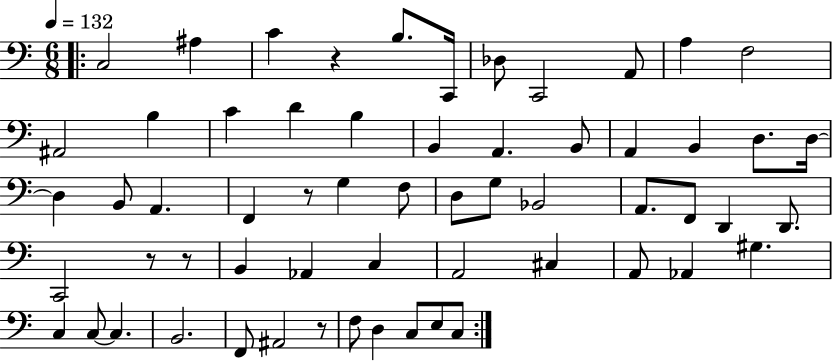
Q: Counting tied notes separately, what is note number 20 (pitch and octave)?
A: B2